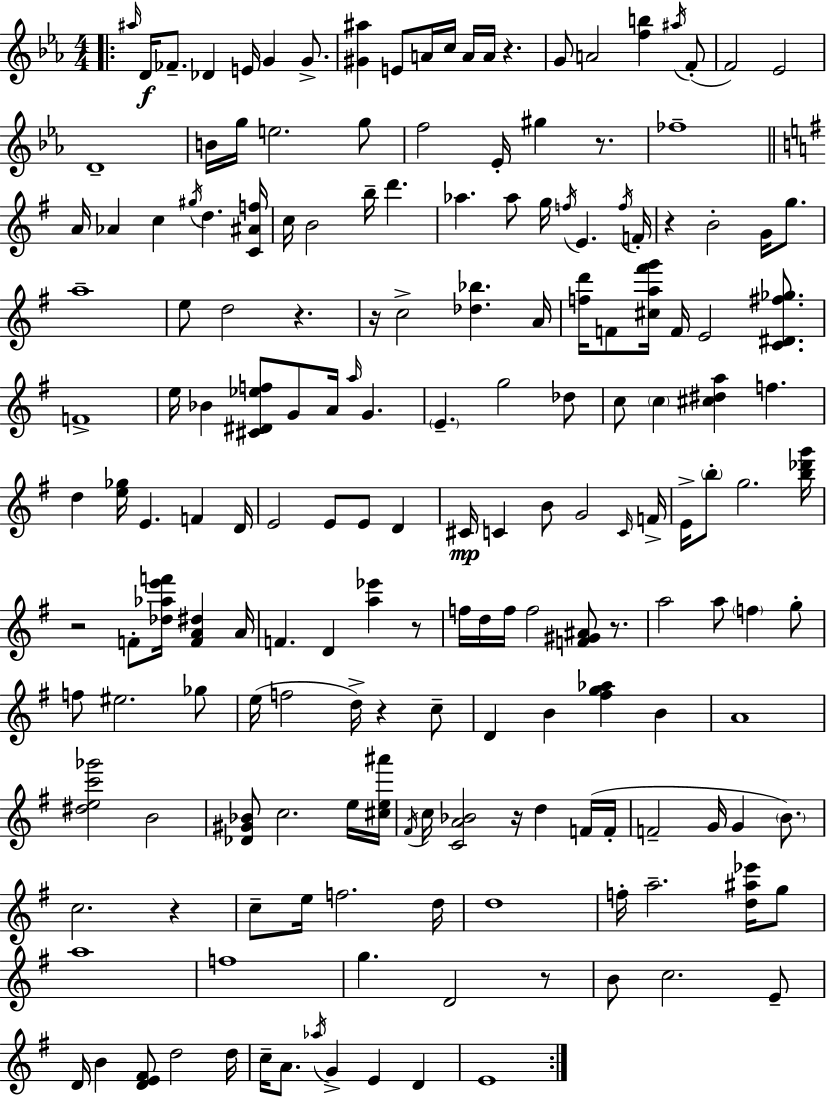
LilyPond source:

{
  \clef treble
  \numericTimeSignature
  \time 4/4
  \key c \minor
  \repeat volta 2 { \bar ".|:" \grace { ais''16 }\f d'16 fes'8.-- des'4 e'16 g'4 g'8.-> | <gis' ais''>4 e'8 a'16 c''16 a'16 a'16 r4. | g'8 a'2 <f'' b''>4 \acciaccatura { ais''16 }( f'8-. | f'2) ees'2 | \break d'1-- | b'16 g''16 e''2. g''8 | f''2 ees'16-. gis''4 r8. | fes''1-- | \break \bar "||" \break \key e \minor a'16 aes'4 c''4 \acciaccatura { gis''16 } d''4. <c' ais' f''>16 | c''16 b'2 b''16-- d'''4. | aes''4. aes''8 g''16 \acciaccatura { f''16 } e'4. \acciaccatura { f''16 } f'16-. | r4 b'2-. g'16 g''8. | \break a''1-- | e''8 d''2 r4. | r16 c''2-> <des'' bes''>4. a'16 | <f'' d'''>16 f'8 <cis'' a'' fis''' g'''>16 f'16 e'2 <c' dis' fis'' ges''>8. | \break f'1-> | e''16 bes'4 <cis' dis' ees'' f''>8 g'8 a'16 \grace { a''16 } g'4. | \parenthesize e'4.-- g''2 des''8 | c''8 \parenthesize c''4 <cis'' dis'' a''>4 f''4. | \break d''4 <e'' ges''>16 e'4. f'4 d'16 | e'2 e'8 e'8 d'4 | cis'16\mp c'4 b'8 g'2 \grace { c'16 } f'16-> | e'16-> \parenthesize b''8-. g''2. <b'' des''' g'''>16 | \break r2 f'8-. <des'' aes'' e''' f'''>16 <f' a' dis''>4 a'16 | f'4. d'4 <a'' ees'''>4 r8 | f''16 d''16 f''16 f''2 <f' gis' ais'>8 r8. | a''2 a''8 \parenthesize f''4 g''8-. | \break f''8 eis''2. ges''8 | e''16( f''2 d''16->) r4 c''8-- | d'4 b'4 <fis'' g'' aes''>4 b'4 | a'1 | \break <dis'' e'' c''' ges'''>2 b'2 | <des' gis' bes'>8 c''2. e''16 <cis'' e'' ais'''>16 | \acciaccatura { fis'16 } c''16 <c' a' bes'>2 r16 d''4 f'16( f'16-. | f'2-- g'16 g'4 \parenthesize b'8.) | \break c''2. r4 | c''8-- e''16 f''2. d''16 | d''1 | f''16-. a''2.-- <d'' ais'' ees'''>16 g''8 | \break a''1 | f''1 | g''4. d'2 r8 | b'8 c''2. e'8-- | \break d'16 b'4 <d' e' fis'>8 d''2 d''16 | c''16-- a'8. \acciaccatura { aes''16 } g'4-> e'4 d'4 | e'1 | }
}